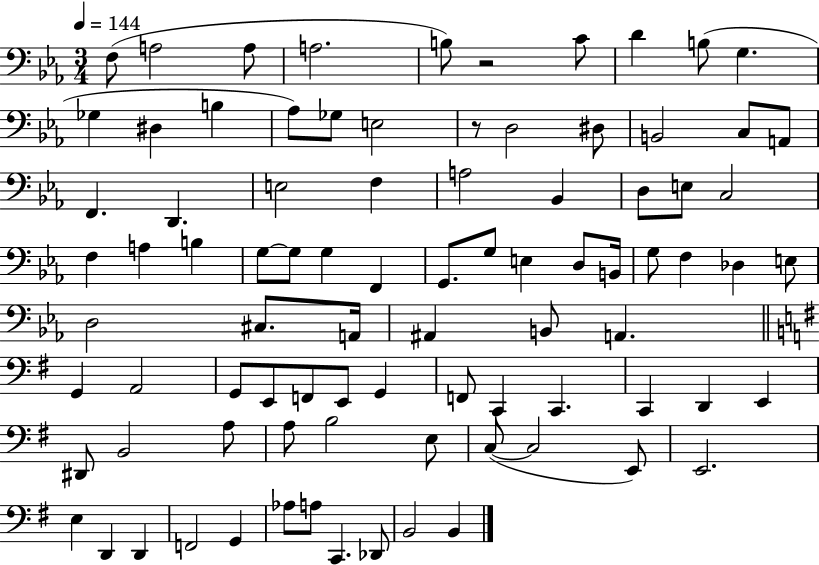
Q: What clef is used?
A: bass